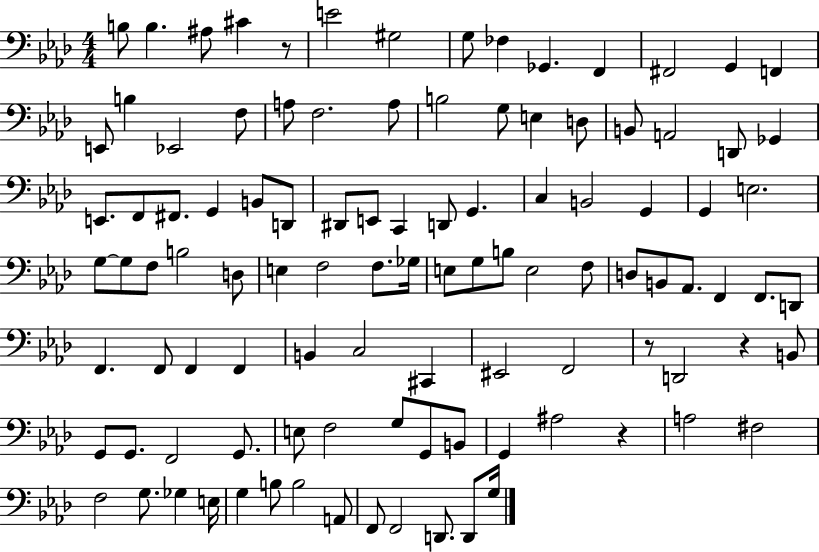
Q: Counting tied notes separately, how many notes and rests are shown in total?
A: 105